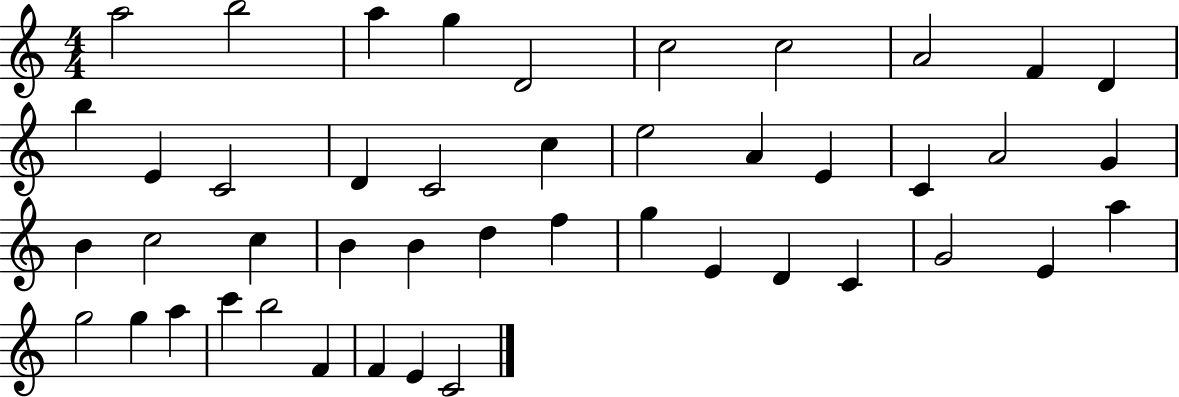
X:1
T:
M:4/4
L:1/8
K:C
a4 b4 | a2 g2 D4 | c4 c4 | A4 F2 D2 |
b2 E2 C4 | D2 C4 c2 | e4 A2 E2 | C2 A4 G2 |
B2 c4 c2 | B2 B2 d2 f2 | g2 E2 D2 C2 | G4 E2 a2 |
g4 g2 a2 | c'2 b4 F2 | F2 E2 C4 |]